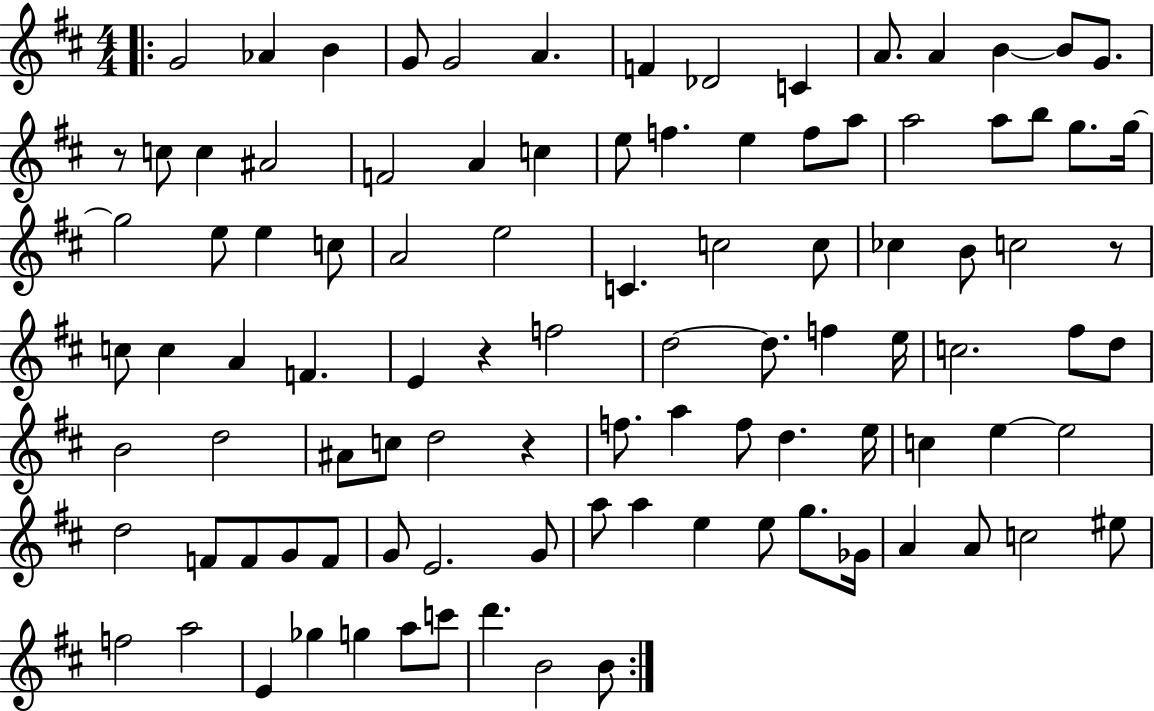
X:1
T:
M:4/4
L:1/8
K:D
|: G4 _A2 B2 | G G4 A3 | =F2 _D4 =C2 | A3/2 A2 B2- B G3/2 |
z =c =c2 ^A4 | =F4 A2 =c2 | e =f3 e2 =f a | a4 a b g3/2 g/2- |
g4 e e2 =c | A4 e4 | =C3 =c4 =c | _c2 B =c4 z |
=c =c2 A2 =F3 | E2 z2 =f4 | d4- d3/2 =f2 e/2 | =c6 f d |
B4 d4 | ^A =c d4 z2 | =f3/2 a2 =f d3 e/2 | =c2 e2- e4 |
d4 =F =F G =F | G E6 G | a a2 e2 e g3/2 _G/2 | A2 A =c4 ^e |
=f4 a4 | E2 _g2 =g2 a =c' | d'3 B4 B :|